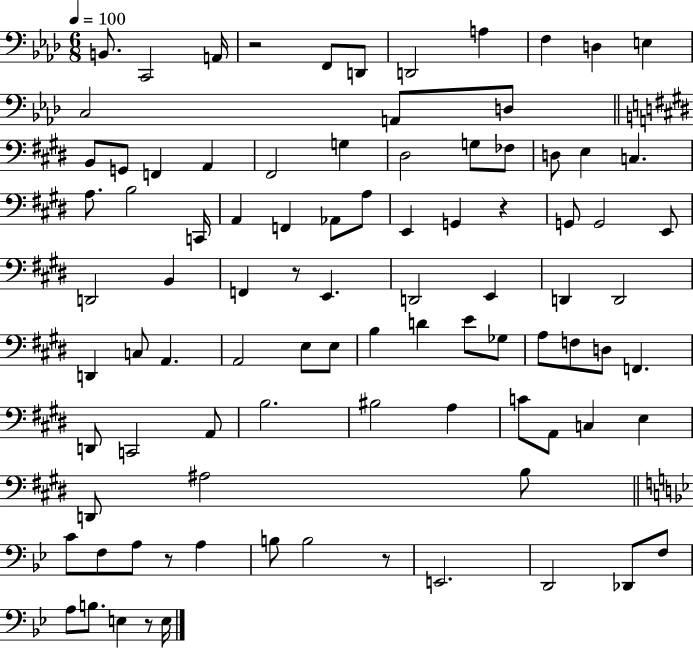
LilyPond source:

{
  \clef bass
  \numericTimeSignature
  \time 6/8
  \key aes \major
  \tempo 4 = 100
  b,8. c,2 a,16 | r2 f,8 d,8 | d,2 a4 | f4 d4 e4 | \break c2 a,8 d8 | \bar "||" \break \key e \major b,8 g,8 f,4 a,4 | fis,2 g4 | dis2 g8 fes8 | d8 e4 c4. | \break a8. b2 c,16 | a,4 f,4 aes,8 a8 | e,4 g,4 r4 | g,8 g,2 e,8 | \break d,2 b,4 | f,4 r8 e,4. | d,2 e,4 | d,4 d,2 | \break d,4 c8 a,4. | a,2 e8 e8 | b4 d'4 e'8 ges8 | a8 f8 d8 f,4. | \break d,8 c,2 a,8 | b2. | bis2 a4 | c'8 a,8 c4 e4 | \break d,8 ais2 b8 | \bar "||" \break \key bes \major c'8 f8 a8 r8 a4 | b8 b2 r8 | e,2. | d,2 des,8 f8 | \break a8 b8. e4 r8 e16 | \bar "|."
}